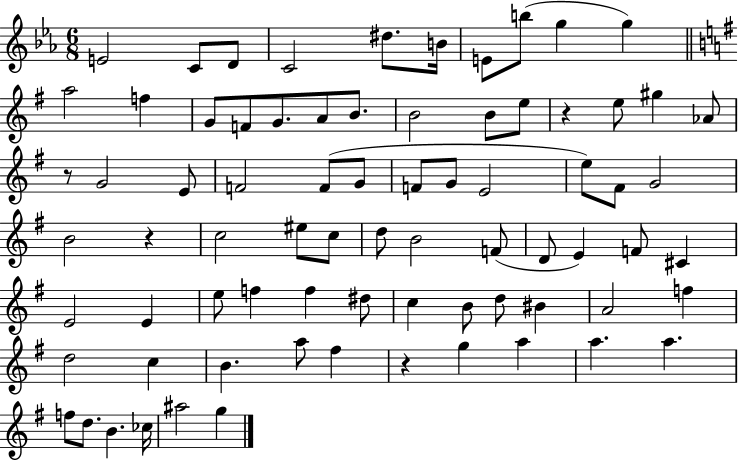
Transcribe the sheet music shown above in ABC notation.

X:1
T:
M:6/8
L:1/8
K:Eb
=E4 C D | C4 ^d3/2 =B/2 | =E (=b g2 g2) ||
K:G
a4 =f2 | G =F G3/2 A B3/2 | B4 B e | z2 e ^g2 _A |
z G4 E | =F4 (=F G | =F G E4 | e) F G4 |
B4 z2 | c4 ^e c | d B4 (=F | D E2) =F ^C2 |
E4 E2 | e =f2 =f2 ^d | c2 B d ^B2 | A4 =f2 |
d4 c2 | B3 a f2 | z2 g2 a2 | a3 a3 |
=f d3/2 B3 _c/2 | ^a4 g2 |]